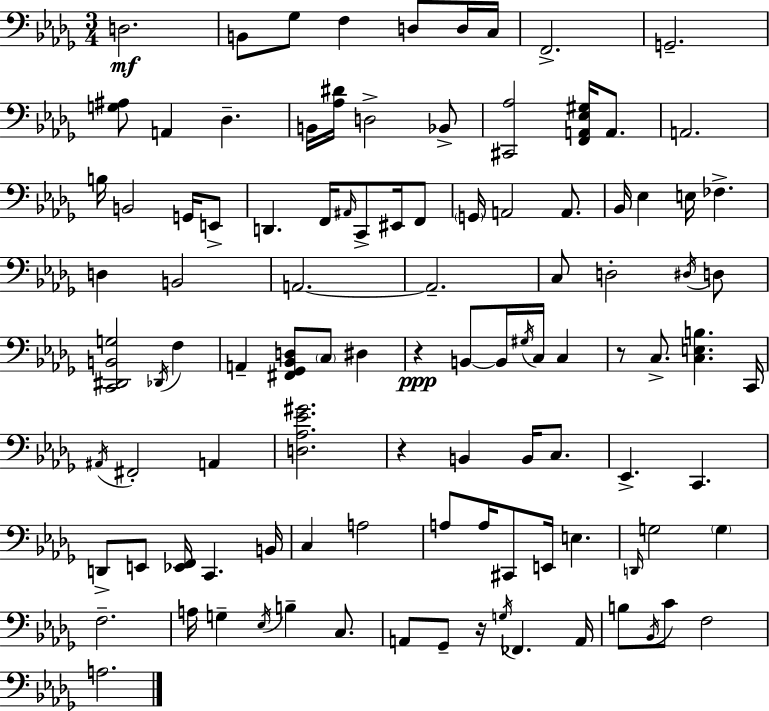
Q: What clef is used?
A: bass